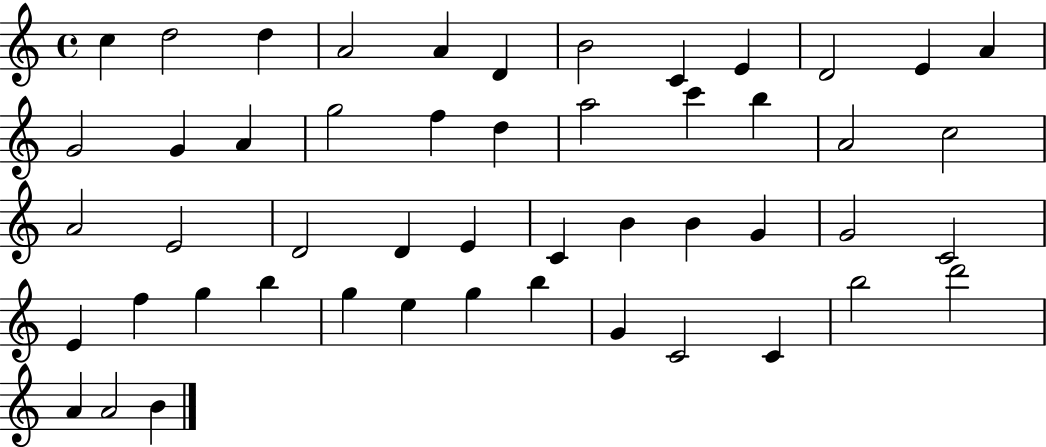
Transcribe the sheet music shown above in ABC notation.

X:1
T:
M:C
L:1/8
K:C
c2 d4 d2 | A4 A2 D2 | B4 C2 E2 | D4 E2 A2 |
G4 G2 A2 | g4 f2 d2 | a4 c'2 b2 | A4 c4 |
A4 E4 | D4 D2 E2 | C2 B2 B2 G2 | G4 C4 |
E2 f2 g2 b2 | g2 e2 g2 b2 | G2 C4 C2 | b4 d'4 |
A2 A4 B2 |]